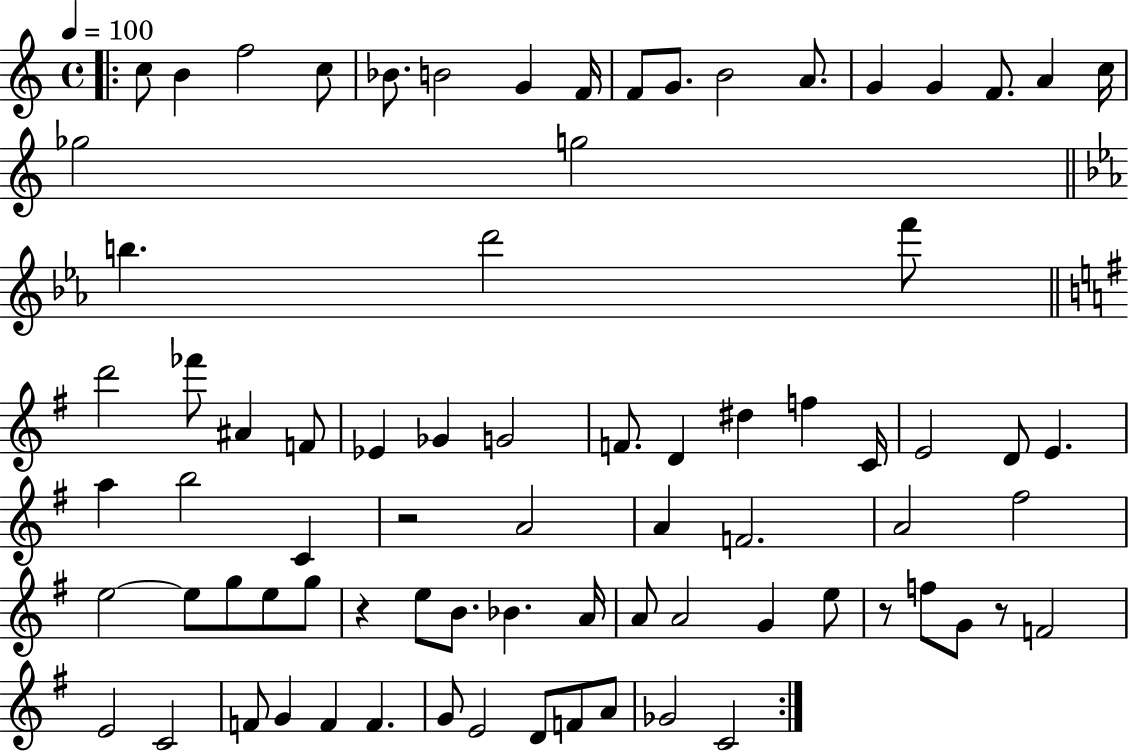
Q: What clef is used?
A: treble